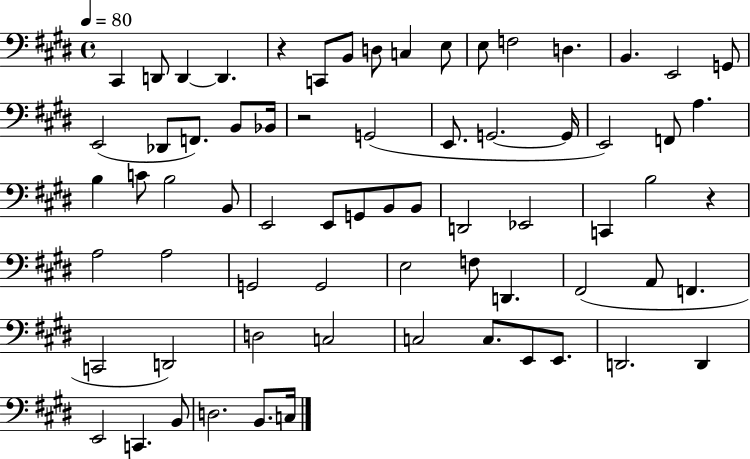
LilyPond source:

{
  \clef bass
  \time 4/4
  \defaultTimeSignature
  \key e \major
  \tempo 4 = 80
  cis,4 d,8 d,4~ d,4. | r4 c,8 b,8 d8 c4 e8 | e8 f2 d4. | b,4. e,2 g,8 | \break e,2( des,8 f,8.) b,8 bes,16 | r2 g,2( | e,8. g,2.~ g,16 | e,2) f,8 a4. | \break b4 c'8 b2 b,8 | e,2 e,8 g,8 b,8 b,8 | d,2 ees,2 | c,4 b2 r4 | \break a2 a2 | g,2 g,2 | e2 f8 d,4. | fis,2( a,8 f,4. | \break c,2 d,2) | d2 c2 | c2 c8. e,8 e,8. | d,2. d,4 | \break e,2 c,4. b,8 | d2. b,8. c16 | \bar "|."
}